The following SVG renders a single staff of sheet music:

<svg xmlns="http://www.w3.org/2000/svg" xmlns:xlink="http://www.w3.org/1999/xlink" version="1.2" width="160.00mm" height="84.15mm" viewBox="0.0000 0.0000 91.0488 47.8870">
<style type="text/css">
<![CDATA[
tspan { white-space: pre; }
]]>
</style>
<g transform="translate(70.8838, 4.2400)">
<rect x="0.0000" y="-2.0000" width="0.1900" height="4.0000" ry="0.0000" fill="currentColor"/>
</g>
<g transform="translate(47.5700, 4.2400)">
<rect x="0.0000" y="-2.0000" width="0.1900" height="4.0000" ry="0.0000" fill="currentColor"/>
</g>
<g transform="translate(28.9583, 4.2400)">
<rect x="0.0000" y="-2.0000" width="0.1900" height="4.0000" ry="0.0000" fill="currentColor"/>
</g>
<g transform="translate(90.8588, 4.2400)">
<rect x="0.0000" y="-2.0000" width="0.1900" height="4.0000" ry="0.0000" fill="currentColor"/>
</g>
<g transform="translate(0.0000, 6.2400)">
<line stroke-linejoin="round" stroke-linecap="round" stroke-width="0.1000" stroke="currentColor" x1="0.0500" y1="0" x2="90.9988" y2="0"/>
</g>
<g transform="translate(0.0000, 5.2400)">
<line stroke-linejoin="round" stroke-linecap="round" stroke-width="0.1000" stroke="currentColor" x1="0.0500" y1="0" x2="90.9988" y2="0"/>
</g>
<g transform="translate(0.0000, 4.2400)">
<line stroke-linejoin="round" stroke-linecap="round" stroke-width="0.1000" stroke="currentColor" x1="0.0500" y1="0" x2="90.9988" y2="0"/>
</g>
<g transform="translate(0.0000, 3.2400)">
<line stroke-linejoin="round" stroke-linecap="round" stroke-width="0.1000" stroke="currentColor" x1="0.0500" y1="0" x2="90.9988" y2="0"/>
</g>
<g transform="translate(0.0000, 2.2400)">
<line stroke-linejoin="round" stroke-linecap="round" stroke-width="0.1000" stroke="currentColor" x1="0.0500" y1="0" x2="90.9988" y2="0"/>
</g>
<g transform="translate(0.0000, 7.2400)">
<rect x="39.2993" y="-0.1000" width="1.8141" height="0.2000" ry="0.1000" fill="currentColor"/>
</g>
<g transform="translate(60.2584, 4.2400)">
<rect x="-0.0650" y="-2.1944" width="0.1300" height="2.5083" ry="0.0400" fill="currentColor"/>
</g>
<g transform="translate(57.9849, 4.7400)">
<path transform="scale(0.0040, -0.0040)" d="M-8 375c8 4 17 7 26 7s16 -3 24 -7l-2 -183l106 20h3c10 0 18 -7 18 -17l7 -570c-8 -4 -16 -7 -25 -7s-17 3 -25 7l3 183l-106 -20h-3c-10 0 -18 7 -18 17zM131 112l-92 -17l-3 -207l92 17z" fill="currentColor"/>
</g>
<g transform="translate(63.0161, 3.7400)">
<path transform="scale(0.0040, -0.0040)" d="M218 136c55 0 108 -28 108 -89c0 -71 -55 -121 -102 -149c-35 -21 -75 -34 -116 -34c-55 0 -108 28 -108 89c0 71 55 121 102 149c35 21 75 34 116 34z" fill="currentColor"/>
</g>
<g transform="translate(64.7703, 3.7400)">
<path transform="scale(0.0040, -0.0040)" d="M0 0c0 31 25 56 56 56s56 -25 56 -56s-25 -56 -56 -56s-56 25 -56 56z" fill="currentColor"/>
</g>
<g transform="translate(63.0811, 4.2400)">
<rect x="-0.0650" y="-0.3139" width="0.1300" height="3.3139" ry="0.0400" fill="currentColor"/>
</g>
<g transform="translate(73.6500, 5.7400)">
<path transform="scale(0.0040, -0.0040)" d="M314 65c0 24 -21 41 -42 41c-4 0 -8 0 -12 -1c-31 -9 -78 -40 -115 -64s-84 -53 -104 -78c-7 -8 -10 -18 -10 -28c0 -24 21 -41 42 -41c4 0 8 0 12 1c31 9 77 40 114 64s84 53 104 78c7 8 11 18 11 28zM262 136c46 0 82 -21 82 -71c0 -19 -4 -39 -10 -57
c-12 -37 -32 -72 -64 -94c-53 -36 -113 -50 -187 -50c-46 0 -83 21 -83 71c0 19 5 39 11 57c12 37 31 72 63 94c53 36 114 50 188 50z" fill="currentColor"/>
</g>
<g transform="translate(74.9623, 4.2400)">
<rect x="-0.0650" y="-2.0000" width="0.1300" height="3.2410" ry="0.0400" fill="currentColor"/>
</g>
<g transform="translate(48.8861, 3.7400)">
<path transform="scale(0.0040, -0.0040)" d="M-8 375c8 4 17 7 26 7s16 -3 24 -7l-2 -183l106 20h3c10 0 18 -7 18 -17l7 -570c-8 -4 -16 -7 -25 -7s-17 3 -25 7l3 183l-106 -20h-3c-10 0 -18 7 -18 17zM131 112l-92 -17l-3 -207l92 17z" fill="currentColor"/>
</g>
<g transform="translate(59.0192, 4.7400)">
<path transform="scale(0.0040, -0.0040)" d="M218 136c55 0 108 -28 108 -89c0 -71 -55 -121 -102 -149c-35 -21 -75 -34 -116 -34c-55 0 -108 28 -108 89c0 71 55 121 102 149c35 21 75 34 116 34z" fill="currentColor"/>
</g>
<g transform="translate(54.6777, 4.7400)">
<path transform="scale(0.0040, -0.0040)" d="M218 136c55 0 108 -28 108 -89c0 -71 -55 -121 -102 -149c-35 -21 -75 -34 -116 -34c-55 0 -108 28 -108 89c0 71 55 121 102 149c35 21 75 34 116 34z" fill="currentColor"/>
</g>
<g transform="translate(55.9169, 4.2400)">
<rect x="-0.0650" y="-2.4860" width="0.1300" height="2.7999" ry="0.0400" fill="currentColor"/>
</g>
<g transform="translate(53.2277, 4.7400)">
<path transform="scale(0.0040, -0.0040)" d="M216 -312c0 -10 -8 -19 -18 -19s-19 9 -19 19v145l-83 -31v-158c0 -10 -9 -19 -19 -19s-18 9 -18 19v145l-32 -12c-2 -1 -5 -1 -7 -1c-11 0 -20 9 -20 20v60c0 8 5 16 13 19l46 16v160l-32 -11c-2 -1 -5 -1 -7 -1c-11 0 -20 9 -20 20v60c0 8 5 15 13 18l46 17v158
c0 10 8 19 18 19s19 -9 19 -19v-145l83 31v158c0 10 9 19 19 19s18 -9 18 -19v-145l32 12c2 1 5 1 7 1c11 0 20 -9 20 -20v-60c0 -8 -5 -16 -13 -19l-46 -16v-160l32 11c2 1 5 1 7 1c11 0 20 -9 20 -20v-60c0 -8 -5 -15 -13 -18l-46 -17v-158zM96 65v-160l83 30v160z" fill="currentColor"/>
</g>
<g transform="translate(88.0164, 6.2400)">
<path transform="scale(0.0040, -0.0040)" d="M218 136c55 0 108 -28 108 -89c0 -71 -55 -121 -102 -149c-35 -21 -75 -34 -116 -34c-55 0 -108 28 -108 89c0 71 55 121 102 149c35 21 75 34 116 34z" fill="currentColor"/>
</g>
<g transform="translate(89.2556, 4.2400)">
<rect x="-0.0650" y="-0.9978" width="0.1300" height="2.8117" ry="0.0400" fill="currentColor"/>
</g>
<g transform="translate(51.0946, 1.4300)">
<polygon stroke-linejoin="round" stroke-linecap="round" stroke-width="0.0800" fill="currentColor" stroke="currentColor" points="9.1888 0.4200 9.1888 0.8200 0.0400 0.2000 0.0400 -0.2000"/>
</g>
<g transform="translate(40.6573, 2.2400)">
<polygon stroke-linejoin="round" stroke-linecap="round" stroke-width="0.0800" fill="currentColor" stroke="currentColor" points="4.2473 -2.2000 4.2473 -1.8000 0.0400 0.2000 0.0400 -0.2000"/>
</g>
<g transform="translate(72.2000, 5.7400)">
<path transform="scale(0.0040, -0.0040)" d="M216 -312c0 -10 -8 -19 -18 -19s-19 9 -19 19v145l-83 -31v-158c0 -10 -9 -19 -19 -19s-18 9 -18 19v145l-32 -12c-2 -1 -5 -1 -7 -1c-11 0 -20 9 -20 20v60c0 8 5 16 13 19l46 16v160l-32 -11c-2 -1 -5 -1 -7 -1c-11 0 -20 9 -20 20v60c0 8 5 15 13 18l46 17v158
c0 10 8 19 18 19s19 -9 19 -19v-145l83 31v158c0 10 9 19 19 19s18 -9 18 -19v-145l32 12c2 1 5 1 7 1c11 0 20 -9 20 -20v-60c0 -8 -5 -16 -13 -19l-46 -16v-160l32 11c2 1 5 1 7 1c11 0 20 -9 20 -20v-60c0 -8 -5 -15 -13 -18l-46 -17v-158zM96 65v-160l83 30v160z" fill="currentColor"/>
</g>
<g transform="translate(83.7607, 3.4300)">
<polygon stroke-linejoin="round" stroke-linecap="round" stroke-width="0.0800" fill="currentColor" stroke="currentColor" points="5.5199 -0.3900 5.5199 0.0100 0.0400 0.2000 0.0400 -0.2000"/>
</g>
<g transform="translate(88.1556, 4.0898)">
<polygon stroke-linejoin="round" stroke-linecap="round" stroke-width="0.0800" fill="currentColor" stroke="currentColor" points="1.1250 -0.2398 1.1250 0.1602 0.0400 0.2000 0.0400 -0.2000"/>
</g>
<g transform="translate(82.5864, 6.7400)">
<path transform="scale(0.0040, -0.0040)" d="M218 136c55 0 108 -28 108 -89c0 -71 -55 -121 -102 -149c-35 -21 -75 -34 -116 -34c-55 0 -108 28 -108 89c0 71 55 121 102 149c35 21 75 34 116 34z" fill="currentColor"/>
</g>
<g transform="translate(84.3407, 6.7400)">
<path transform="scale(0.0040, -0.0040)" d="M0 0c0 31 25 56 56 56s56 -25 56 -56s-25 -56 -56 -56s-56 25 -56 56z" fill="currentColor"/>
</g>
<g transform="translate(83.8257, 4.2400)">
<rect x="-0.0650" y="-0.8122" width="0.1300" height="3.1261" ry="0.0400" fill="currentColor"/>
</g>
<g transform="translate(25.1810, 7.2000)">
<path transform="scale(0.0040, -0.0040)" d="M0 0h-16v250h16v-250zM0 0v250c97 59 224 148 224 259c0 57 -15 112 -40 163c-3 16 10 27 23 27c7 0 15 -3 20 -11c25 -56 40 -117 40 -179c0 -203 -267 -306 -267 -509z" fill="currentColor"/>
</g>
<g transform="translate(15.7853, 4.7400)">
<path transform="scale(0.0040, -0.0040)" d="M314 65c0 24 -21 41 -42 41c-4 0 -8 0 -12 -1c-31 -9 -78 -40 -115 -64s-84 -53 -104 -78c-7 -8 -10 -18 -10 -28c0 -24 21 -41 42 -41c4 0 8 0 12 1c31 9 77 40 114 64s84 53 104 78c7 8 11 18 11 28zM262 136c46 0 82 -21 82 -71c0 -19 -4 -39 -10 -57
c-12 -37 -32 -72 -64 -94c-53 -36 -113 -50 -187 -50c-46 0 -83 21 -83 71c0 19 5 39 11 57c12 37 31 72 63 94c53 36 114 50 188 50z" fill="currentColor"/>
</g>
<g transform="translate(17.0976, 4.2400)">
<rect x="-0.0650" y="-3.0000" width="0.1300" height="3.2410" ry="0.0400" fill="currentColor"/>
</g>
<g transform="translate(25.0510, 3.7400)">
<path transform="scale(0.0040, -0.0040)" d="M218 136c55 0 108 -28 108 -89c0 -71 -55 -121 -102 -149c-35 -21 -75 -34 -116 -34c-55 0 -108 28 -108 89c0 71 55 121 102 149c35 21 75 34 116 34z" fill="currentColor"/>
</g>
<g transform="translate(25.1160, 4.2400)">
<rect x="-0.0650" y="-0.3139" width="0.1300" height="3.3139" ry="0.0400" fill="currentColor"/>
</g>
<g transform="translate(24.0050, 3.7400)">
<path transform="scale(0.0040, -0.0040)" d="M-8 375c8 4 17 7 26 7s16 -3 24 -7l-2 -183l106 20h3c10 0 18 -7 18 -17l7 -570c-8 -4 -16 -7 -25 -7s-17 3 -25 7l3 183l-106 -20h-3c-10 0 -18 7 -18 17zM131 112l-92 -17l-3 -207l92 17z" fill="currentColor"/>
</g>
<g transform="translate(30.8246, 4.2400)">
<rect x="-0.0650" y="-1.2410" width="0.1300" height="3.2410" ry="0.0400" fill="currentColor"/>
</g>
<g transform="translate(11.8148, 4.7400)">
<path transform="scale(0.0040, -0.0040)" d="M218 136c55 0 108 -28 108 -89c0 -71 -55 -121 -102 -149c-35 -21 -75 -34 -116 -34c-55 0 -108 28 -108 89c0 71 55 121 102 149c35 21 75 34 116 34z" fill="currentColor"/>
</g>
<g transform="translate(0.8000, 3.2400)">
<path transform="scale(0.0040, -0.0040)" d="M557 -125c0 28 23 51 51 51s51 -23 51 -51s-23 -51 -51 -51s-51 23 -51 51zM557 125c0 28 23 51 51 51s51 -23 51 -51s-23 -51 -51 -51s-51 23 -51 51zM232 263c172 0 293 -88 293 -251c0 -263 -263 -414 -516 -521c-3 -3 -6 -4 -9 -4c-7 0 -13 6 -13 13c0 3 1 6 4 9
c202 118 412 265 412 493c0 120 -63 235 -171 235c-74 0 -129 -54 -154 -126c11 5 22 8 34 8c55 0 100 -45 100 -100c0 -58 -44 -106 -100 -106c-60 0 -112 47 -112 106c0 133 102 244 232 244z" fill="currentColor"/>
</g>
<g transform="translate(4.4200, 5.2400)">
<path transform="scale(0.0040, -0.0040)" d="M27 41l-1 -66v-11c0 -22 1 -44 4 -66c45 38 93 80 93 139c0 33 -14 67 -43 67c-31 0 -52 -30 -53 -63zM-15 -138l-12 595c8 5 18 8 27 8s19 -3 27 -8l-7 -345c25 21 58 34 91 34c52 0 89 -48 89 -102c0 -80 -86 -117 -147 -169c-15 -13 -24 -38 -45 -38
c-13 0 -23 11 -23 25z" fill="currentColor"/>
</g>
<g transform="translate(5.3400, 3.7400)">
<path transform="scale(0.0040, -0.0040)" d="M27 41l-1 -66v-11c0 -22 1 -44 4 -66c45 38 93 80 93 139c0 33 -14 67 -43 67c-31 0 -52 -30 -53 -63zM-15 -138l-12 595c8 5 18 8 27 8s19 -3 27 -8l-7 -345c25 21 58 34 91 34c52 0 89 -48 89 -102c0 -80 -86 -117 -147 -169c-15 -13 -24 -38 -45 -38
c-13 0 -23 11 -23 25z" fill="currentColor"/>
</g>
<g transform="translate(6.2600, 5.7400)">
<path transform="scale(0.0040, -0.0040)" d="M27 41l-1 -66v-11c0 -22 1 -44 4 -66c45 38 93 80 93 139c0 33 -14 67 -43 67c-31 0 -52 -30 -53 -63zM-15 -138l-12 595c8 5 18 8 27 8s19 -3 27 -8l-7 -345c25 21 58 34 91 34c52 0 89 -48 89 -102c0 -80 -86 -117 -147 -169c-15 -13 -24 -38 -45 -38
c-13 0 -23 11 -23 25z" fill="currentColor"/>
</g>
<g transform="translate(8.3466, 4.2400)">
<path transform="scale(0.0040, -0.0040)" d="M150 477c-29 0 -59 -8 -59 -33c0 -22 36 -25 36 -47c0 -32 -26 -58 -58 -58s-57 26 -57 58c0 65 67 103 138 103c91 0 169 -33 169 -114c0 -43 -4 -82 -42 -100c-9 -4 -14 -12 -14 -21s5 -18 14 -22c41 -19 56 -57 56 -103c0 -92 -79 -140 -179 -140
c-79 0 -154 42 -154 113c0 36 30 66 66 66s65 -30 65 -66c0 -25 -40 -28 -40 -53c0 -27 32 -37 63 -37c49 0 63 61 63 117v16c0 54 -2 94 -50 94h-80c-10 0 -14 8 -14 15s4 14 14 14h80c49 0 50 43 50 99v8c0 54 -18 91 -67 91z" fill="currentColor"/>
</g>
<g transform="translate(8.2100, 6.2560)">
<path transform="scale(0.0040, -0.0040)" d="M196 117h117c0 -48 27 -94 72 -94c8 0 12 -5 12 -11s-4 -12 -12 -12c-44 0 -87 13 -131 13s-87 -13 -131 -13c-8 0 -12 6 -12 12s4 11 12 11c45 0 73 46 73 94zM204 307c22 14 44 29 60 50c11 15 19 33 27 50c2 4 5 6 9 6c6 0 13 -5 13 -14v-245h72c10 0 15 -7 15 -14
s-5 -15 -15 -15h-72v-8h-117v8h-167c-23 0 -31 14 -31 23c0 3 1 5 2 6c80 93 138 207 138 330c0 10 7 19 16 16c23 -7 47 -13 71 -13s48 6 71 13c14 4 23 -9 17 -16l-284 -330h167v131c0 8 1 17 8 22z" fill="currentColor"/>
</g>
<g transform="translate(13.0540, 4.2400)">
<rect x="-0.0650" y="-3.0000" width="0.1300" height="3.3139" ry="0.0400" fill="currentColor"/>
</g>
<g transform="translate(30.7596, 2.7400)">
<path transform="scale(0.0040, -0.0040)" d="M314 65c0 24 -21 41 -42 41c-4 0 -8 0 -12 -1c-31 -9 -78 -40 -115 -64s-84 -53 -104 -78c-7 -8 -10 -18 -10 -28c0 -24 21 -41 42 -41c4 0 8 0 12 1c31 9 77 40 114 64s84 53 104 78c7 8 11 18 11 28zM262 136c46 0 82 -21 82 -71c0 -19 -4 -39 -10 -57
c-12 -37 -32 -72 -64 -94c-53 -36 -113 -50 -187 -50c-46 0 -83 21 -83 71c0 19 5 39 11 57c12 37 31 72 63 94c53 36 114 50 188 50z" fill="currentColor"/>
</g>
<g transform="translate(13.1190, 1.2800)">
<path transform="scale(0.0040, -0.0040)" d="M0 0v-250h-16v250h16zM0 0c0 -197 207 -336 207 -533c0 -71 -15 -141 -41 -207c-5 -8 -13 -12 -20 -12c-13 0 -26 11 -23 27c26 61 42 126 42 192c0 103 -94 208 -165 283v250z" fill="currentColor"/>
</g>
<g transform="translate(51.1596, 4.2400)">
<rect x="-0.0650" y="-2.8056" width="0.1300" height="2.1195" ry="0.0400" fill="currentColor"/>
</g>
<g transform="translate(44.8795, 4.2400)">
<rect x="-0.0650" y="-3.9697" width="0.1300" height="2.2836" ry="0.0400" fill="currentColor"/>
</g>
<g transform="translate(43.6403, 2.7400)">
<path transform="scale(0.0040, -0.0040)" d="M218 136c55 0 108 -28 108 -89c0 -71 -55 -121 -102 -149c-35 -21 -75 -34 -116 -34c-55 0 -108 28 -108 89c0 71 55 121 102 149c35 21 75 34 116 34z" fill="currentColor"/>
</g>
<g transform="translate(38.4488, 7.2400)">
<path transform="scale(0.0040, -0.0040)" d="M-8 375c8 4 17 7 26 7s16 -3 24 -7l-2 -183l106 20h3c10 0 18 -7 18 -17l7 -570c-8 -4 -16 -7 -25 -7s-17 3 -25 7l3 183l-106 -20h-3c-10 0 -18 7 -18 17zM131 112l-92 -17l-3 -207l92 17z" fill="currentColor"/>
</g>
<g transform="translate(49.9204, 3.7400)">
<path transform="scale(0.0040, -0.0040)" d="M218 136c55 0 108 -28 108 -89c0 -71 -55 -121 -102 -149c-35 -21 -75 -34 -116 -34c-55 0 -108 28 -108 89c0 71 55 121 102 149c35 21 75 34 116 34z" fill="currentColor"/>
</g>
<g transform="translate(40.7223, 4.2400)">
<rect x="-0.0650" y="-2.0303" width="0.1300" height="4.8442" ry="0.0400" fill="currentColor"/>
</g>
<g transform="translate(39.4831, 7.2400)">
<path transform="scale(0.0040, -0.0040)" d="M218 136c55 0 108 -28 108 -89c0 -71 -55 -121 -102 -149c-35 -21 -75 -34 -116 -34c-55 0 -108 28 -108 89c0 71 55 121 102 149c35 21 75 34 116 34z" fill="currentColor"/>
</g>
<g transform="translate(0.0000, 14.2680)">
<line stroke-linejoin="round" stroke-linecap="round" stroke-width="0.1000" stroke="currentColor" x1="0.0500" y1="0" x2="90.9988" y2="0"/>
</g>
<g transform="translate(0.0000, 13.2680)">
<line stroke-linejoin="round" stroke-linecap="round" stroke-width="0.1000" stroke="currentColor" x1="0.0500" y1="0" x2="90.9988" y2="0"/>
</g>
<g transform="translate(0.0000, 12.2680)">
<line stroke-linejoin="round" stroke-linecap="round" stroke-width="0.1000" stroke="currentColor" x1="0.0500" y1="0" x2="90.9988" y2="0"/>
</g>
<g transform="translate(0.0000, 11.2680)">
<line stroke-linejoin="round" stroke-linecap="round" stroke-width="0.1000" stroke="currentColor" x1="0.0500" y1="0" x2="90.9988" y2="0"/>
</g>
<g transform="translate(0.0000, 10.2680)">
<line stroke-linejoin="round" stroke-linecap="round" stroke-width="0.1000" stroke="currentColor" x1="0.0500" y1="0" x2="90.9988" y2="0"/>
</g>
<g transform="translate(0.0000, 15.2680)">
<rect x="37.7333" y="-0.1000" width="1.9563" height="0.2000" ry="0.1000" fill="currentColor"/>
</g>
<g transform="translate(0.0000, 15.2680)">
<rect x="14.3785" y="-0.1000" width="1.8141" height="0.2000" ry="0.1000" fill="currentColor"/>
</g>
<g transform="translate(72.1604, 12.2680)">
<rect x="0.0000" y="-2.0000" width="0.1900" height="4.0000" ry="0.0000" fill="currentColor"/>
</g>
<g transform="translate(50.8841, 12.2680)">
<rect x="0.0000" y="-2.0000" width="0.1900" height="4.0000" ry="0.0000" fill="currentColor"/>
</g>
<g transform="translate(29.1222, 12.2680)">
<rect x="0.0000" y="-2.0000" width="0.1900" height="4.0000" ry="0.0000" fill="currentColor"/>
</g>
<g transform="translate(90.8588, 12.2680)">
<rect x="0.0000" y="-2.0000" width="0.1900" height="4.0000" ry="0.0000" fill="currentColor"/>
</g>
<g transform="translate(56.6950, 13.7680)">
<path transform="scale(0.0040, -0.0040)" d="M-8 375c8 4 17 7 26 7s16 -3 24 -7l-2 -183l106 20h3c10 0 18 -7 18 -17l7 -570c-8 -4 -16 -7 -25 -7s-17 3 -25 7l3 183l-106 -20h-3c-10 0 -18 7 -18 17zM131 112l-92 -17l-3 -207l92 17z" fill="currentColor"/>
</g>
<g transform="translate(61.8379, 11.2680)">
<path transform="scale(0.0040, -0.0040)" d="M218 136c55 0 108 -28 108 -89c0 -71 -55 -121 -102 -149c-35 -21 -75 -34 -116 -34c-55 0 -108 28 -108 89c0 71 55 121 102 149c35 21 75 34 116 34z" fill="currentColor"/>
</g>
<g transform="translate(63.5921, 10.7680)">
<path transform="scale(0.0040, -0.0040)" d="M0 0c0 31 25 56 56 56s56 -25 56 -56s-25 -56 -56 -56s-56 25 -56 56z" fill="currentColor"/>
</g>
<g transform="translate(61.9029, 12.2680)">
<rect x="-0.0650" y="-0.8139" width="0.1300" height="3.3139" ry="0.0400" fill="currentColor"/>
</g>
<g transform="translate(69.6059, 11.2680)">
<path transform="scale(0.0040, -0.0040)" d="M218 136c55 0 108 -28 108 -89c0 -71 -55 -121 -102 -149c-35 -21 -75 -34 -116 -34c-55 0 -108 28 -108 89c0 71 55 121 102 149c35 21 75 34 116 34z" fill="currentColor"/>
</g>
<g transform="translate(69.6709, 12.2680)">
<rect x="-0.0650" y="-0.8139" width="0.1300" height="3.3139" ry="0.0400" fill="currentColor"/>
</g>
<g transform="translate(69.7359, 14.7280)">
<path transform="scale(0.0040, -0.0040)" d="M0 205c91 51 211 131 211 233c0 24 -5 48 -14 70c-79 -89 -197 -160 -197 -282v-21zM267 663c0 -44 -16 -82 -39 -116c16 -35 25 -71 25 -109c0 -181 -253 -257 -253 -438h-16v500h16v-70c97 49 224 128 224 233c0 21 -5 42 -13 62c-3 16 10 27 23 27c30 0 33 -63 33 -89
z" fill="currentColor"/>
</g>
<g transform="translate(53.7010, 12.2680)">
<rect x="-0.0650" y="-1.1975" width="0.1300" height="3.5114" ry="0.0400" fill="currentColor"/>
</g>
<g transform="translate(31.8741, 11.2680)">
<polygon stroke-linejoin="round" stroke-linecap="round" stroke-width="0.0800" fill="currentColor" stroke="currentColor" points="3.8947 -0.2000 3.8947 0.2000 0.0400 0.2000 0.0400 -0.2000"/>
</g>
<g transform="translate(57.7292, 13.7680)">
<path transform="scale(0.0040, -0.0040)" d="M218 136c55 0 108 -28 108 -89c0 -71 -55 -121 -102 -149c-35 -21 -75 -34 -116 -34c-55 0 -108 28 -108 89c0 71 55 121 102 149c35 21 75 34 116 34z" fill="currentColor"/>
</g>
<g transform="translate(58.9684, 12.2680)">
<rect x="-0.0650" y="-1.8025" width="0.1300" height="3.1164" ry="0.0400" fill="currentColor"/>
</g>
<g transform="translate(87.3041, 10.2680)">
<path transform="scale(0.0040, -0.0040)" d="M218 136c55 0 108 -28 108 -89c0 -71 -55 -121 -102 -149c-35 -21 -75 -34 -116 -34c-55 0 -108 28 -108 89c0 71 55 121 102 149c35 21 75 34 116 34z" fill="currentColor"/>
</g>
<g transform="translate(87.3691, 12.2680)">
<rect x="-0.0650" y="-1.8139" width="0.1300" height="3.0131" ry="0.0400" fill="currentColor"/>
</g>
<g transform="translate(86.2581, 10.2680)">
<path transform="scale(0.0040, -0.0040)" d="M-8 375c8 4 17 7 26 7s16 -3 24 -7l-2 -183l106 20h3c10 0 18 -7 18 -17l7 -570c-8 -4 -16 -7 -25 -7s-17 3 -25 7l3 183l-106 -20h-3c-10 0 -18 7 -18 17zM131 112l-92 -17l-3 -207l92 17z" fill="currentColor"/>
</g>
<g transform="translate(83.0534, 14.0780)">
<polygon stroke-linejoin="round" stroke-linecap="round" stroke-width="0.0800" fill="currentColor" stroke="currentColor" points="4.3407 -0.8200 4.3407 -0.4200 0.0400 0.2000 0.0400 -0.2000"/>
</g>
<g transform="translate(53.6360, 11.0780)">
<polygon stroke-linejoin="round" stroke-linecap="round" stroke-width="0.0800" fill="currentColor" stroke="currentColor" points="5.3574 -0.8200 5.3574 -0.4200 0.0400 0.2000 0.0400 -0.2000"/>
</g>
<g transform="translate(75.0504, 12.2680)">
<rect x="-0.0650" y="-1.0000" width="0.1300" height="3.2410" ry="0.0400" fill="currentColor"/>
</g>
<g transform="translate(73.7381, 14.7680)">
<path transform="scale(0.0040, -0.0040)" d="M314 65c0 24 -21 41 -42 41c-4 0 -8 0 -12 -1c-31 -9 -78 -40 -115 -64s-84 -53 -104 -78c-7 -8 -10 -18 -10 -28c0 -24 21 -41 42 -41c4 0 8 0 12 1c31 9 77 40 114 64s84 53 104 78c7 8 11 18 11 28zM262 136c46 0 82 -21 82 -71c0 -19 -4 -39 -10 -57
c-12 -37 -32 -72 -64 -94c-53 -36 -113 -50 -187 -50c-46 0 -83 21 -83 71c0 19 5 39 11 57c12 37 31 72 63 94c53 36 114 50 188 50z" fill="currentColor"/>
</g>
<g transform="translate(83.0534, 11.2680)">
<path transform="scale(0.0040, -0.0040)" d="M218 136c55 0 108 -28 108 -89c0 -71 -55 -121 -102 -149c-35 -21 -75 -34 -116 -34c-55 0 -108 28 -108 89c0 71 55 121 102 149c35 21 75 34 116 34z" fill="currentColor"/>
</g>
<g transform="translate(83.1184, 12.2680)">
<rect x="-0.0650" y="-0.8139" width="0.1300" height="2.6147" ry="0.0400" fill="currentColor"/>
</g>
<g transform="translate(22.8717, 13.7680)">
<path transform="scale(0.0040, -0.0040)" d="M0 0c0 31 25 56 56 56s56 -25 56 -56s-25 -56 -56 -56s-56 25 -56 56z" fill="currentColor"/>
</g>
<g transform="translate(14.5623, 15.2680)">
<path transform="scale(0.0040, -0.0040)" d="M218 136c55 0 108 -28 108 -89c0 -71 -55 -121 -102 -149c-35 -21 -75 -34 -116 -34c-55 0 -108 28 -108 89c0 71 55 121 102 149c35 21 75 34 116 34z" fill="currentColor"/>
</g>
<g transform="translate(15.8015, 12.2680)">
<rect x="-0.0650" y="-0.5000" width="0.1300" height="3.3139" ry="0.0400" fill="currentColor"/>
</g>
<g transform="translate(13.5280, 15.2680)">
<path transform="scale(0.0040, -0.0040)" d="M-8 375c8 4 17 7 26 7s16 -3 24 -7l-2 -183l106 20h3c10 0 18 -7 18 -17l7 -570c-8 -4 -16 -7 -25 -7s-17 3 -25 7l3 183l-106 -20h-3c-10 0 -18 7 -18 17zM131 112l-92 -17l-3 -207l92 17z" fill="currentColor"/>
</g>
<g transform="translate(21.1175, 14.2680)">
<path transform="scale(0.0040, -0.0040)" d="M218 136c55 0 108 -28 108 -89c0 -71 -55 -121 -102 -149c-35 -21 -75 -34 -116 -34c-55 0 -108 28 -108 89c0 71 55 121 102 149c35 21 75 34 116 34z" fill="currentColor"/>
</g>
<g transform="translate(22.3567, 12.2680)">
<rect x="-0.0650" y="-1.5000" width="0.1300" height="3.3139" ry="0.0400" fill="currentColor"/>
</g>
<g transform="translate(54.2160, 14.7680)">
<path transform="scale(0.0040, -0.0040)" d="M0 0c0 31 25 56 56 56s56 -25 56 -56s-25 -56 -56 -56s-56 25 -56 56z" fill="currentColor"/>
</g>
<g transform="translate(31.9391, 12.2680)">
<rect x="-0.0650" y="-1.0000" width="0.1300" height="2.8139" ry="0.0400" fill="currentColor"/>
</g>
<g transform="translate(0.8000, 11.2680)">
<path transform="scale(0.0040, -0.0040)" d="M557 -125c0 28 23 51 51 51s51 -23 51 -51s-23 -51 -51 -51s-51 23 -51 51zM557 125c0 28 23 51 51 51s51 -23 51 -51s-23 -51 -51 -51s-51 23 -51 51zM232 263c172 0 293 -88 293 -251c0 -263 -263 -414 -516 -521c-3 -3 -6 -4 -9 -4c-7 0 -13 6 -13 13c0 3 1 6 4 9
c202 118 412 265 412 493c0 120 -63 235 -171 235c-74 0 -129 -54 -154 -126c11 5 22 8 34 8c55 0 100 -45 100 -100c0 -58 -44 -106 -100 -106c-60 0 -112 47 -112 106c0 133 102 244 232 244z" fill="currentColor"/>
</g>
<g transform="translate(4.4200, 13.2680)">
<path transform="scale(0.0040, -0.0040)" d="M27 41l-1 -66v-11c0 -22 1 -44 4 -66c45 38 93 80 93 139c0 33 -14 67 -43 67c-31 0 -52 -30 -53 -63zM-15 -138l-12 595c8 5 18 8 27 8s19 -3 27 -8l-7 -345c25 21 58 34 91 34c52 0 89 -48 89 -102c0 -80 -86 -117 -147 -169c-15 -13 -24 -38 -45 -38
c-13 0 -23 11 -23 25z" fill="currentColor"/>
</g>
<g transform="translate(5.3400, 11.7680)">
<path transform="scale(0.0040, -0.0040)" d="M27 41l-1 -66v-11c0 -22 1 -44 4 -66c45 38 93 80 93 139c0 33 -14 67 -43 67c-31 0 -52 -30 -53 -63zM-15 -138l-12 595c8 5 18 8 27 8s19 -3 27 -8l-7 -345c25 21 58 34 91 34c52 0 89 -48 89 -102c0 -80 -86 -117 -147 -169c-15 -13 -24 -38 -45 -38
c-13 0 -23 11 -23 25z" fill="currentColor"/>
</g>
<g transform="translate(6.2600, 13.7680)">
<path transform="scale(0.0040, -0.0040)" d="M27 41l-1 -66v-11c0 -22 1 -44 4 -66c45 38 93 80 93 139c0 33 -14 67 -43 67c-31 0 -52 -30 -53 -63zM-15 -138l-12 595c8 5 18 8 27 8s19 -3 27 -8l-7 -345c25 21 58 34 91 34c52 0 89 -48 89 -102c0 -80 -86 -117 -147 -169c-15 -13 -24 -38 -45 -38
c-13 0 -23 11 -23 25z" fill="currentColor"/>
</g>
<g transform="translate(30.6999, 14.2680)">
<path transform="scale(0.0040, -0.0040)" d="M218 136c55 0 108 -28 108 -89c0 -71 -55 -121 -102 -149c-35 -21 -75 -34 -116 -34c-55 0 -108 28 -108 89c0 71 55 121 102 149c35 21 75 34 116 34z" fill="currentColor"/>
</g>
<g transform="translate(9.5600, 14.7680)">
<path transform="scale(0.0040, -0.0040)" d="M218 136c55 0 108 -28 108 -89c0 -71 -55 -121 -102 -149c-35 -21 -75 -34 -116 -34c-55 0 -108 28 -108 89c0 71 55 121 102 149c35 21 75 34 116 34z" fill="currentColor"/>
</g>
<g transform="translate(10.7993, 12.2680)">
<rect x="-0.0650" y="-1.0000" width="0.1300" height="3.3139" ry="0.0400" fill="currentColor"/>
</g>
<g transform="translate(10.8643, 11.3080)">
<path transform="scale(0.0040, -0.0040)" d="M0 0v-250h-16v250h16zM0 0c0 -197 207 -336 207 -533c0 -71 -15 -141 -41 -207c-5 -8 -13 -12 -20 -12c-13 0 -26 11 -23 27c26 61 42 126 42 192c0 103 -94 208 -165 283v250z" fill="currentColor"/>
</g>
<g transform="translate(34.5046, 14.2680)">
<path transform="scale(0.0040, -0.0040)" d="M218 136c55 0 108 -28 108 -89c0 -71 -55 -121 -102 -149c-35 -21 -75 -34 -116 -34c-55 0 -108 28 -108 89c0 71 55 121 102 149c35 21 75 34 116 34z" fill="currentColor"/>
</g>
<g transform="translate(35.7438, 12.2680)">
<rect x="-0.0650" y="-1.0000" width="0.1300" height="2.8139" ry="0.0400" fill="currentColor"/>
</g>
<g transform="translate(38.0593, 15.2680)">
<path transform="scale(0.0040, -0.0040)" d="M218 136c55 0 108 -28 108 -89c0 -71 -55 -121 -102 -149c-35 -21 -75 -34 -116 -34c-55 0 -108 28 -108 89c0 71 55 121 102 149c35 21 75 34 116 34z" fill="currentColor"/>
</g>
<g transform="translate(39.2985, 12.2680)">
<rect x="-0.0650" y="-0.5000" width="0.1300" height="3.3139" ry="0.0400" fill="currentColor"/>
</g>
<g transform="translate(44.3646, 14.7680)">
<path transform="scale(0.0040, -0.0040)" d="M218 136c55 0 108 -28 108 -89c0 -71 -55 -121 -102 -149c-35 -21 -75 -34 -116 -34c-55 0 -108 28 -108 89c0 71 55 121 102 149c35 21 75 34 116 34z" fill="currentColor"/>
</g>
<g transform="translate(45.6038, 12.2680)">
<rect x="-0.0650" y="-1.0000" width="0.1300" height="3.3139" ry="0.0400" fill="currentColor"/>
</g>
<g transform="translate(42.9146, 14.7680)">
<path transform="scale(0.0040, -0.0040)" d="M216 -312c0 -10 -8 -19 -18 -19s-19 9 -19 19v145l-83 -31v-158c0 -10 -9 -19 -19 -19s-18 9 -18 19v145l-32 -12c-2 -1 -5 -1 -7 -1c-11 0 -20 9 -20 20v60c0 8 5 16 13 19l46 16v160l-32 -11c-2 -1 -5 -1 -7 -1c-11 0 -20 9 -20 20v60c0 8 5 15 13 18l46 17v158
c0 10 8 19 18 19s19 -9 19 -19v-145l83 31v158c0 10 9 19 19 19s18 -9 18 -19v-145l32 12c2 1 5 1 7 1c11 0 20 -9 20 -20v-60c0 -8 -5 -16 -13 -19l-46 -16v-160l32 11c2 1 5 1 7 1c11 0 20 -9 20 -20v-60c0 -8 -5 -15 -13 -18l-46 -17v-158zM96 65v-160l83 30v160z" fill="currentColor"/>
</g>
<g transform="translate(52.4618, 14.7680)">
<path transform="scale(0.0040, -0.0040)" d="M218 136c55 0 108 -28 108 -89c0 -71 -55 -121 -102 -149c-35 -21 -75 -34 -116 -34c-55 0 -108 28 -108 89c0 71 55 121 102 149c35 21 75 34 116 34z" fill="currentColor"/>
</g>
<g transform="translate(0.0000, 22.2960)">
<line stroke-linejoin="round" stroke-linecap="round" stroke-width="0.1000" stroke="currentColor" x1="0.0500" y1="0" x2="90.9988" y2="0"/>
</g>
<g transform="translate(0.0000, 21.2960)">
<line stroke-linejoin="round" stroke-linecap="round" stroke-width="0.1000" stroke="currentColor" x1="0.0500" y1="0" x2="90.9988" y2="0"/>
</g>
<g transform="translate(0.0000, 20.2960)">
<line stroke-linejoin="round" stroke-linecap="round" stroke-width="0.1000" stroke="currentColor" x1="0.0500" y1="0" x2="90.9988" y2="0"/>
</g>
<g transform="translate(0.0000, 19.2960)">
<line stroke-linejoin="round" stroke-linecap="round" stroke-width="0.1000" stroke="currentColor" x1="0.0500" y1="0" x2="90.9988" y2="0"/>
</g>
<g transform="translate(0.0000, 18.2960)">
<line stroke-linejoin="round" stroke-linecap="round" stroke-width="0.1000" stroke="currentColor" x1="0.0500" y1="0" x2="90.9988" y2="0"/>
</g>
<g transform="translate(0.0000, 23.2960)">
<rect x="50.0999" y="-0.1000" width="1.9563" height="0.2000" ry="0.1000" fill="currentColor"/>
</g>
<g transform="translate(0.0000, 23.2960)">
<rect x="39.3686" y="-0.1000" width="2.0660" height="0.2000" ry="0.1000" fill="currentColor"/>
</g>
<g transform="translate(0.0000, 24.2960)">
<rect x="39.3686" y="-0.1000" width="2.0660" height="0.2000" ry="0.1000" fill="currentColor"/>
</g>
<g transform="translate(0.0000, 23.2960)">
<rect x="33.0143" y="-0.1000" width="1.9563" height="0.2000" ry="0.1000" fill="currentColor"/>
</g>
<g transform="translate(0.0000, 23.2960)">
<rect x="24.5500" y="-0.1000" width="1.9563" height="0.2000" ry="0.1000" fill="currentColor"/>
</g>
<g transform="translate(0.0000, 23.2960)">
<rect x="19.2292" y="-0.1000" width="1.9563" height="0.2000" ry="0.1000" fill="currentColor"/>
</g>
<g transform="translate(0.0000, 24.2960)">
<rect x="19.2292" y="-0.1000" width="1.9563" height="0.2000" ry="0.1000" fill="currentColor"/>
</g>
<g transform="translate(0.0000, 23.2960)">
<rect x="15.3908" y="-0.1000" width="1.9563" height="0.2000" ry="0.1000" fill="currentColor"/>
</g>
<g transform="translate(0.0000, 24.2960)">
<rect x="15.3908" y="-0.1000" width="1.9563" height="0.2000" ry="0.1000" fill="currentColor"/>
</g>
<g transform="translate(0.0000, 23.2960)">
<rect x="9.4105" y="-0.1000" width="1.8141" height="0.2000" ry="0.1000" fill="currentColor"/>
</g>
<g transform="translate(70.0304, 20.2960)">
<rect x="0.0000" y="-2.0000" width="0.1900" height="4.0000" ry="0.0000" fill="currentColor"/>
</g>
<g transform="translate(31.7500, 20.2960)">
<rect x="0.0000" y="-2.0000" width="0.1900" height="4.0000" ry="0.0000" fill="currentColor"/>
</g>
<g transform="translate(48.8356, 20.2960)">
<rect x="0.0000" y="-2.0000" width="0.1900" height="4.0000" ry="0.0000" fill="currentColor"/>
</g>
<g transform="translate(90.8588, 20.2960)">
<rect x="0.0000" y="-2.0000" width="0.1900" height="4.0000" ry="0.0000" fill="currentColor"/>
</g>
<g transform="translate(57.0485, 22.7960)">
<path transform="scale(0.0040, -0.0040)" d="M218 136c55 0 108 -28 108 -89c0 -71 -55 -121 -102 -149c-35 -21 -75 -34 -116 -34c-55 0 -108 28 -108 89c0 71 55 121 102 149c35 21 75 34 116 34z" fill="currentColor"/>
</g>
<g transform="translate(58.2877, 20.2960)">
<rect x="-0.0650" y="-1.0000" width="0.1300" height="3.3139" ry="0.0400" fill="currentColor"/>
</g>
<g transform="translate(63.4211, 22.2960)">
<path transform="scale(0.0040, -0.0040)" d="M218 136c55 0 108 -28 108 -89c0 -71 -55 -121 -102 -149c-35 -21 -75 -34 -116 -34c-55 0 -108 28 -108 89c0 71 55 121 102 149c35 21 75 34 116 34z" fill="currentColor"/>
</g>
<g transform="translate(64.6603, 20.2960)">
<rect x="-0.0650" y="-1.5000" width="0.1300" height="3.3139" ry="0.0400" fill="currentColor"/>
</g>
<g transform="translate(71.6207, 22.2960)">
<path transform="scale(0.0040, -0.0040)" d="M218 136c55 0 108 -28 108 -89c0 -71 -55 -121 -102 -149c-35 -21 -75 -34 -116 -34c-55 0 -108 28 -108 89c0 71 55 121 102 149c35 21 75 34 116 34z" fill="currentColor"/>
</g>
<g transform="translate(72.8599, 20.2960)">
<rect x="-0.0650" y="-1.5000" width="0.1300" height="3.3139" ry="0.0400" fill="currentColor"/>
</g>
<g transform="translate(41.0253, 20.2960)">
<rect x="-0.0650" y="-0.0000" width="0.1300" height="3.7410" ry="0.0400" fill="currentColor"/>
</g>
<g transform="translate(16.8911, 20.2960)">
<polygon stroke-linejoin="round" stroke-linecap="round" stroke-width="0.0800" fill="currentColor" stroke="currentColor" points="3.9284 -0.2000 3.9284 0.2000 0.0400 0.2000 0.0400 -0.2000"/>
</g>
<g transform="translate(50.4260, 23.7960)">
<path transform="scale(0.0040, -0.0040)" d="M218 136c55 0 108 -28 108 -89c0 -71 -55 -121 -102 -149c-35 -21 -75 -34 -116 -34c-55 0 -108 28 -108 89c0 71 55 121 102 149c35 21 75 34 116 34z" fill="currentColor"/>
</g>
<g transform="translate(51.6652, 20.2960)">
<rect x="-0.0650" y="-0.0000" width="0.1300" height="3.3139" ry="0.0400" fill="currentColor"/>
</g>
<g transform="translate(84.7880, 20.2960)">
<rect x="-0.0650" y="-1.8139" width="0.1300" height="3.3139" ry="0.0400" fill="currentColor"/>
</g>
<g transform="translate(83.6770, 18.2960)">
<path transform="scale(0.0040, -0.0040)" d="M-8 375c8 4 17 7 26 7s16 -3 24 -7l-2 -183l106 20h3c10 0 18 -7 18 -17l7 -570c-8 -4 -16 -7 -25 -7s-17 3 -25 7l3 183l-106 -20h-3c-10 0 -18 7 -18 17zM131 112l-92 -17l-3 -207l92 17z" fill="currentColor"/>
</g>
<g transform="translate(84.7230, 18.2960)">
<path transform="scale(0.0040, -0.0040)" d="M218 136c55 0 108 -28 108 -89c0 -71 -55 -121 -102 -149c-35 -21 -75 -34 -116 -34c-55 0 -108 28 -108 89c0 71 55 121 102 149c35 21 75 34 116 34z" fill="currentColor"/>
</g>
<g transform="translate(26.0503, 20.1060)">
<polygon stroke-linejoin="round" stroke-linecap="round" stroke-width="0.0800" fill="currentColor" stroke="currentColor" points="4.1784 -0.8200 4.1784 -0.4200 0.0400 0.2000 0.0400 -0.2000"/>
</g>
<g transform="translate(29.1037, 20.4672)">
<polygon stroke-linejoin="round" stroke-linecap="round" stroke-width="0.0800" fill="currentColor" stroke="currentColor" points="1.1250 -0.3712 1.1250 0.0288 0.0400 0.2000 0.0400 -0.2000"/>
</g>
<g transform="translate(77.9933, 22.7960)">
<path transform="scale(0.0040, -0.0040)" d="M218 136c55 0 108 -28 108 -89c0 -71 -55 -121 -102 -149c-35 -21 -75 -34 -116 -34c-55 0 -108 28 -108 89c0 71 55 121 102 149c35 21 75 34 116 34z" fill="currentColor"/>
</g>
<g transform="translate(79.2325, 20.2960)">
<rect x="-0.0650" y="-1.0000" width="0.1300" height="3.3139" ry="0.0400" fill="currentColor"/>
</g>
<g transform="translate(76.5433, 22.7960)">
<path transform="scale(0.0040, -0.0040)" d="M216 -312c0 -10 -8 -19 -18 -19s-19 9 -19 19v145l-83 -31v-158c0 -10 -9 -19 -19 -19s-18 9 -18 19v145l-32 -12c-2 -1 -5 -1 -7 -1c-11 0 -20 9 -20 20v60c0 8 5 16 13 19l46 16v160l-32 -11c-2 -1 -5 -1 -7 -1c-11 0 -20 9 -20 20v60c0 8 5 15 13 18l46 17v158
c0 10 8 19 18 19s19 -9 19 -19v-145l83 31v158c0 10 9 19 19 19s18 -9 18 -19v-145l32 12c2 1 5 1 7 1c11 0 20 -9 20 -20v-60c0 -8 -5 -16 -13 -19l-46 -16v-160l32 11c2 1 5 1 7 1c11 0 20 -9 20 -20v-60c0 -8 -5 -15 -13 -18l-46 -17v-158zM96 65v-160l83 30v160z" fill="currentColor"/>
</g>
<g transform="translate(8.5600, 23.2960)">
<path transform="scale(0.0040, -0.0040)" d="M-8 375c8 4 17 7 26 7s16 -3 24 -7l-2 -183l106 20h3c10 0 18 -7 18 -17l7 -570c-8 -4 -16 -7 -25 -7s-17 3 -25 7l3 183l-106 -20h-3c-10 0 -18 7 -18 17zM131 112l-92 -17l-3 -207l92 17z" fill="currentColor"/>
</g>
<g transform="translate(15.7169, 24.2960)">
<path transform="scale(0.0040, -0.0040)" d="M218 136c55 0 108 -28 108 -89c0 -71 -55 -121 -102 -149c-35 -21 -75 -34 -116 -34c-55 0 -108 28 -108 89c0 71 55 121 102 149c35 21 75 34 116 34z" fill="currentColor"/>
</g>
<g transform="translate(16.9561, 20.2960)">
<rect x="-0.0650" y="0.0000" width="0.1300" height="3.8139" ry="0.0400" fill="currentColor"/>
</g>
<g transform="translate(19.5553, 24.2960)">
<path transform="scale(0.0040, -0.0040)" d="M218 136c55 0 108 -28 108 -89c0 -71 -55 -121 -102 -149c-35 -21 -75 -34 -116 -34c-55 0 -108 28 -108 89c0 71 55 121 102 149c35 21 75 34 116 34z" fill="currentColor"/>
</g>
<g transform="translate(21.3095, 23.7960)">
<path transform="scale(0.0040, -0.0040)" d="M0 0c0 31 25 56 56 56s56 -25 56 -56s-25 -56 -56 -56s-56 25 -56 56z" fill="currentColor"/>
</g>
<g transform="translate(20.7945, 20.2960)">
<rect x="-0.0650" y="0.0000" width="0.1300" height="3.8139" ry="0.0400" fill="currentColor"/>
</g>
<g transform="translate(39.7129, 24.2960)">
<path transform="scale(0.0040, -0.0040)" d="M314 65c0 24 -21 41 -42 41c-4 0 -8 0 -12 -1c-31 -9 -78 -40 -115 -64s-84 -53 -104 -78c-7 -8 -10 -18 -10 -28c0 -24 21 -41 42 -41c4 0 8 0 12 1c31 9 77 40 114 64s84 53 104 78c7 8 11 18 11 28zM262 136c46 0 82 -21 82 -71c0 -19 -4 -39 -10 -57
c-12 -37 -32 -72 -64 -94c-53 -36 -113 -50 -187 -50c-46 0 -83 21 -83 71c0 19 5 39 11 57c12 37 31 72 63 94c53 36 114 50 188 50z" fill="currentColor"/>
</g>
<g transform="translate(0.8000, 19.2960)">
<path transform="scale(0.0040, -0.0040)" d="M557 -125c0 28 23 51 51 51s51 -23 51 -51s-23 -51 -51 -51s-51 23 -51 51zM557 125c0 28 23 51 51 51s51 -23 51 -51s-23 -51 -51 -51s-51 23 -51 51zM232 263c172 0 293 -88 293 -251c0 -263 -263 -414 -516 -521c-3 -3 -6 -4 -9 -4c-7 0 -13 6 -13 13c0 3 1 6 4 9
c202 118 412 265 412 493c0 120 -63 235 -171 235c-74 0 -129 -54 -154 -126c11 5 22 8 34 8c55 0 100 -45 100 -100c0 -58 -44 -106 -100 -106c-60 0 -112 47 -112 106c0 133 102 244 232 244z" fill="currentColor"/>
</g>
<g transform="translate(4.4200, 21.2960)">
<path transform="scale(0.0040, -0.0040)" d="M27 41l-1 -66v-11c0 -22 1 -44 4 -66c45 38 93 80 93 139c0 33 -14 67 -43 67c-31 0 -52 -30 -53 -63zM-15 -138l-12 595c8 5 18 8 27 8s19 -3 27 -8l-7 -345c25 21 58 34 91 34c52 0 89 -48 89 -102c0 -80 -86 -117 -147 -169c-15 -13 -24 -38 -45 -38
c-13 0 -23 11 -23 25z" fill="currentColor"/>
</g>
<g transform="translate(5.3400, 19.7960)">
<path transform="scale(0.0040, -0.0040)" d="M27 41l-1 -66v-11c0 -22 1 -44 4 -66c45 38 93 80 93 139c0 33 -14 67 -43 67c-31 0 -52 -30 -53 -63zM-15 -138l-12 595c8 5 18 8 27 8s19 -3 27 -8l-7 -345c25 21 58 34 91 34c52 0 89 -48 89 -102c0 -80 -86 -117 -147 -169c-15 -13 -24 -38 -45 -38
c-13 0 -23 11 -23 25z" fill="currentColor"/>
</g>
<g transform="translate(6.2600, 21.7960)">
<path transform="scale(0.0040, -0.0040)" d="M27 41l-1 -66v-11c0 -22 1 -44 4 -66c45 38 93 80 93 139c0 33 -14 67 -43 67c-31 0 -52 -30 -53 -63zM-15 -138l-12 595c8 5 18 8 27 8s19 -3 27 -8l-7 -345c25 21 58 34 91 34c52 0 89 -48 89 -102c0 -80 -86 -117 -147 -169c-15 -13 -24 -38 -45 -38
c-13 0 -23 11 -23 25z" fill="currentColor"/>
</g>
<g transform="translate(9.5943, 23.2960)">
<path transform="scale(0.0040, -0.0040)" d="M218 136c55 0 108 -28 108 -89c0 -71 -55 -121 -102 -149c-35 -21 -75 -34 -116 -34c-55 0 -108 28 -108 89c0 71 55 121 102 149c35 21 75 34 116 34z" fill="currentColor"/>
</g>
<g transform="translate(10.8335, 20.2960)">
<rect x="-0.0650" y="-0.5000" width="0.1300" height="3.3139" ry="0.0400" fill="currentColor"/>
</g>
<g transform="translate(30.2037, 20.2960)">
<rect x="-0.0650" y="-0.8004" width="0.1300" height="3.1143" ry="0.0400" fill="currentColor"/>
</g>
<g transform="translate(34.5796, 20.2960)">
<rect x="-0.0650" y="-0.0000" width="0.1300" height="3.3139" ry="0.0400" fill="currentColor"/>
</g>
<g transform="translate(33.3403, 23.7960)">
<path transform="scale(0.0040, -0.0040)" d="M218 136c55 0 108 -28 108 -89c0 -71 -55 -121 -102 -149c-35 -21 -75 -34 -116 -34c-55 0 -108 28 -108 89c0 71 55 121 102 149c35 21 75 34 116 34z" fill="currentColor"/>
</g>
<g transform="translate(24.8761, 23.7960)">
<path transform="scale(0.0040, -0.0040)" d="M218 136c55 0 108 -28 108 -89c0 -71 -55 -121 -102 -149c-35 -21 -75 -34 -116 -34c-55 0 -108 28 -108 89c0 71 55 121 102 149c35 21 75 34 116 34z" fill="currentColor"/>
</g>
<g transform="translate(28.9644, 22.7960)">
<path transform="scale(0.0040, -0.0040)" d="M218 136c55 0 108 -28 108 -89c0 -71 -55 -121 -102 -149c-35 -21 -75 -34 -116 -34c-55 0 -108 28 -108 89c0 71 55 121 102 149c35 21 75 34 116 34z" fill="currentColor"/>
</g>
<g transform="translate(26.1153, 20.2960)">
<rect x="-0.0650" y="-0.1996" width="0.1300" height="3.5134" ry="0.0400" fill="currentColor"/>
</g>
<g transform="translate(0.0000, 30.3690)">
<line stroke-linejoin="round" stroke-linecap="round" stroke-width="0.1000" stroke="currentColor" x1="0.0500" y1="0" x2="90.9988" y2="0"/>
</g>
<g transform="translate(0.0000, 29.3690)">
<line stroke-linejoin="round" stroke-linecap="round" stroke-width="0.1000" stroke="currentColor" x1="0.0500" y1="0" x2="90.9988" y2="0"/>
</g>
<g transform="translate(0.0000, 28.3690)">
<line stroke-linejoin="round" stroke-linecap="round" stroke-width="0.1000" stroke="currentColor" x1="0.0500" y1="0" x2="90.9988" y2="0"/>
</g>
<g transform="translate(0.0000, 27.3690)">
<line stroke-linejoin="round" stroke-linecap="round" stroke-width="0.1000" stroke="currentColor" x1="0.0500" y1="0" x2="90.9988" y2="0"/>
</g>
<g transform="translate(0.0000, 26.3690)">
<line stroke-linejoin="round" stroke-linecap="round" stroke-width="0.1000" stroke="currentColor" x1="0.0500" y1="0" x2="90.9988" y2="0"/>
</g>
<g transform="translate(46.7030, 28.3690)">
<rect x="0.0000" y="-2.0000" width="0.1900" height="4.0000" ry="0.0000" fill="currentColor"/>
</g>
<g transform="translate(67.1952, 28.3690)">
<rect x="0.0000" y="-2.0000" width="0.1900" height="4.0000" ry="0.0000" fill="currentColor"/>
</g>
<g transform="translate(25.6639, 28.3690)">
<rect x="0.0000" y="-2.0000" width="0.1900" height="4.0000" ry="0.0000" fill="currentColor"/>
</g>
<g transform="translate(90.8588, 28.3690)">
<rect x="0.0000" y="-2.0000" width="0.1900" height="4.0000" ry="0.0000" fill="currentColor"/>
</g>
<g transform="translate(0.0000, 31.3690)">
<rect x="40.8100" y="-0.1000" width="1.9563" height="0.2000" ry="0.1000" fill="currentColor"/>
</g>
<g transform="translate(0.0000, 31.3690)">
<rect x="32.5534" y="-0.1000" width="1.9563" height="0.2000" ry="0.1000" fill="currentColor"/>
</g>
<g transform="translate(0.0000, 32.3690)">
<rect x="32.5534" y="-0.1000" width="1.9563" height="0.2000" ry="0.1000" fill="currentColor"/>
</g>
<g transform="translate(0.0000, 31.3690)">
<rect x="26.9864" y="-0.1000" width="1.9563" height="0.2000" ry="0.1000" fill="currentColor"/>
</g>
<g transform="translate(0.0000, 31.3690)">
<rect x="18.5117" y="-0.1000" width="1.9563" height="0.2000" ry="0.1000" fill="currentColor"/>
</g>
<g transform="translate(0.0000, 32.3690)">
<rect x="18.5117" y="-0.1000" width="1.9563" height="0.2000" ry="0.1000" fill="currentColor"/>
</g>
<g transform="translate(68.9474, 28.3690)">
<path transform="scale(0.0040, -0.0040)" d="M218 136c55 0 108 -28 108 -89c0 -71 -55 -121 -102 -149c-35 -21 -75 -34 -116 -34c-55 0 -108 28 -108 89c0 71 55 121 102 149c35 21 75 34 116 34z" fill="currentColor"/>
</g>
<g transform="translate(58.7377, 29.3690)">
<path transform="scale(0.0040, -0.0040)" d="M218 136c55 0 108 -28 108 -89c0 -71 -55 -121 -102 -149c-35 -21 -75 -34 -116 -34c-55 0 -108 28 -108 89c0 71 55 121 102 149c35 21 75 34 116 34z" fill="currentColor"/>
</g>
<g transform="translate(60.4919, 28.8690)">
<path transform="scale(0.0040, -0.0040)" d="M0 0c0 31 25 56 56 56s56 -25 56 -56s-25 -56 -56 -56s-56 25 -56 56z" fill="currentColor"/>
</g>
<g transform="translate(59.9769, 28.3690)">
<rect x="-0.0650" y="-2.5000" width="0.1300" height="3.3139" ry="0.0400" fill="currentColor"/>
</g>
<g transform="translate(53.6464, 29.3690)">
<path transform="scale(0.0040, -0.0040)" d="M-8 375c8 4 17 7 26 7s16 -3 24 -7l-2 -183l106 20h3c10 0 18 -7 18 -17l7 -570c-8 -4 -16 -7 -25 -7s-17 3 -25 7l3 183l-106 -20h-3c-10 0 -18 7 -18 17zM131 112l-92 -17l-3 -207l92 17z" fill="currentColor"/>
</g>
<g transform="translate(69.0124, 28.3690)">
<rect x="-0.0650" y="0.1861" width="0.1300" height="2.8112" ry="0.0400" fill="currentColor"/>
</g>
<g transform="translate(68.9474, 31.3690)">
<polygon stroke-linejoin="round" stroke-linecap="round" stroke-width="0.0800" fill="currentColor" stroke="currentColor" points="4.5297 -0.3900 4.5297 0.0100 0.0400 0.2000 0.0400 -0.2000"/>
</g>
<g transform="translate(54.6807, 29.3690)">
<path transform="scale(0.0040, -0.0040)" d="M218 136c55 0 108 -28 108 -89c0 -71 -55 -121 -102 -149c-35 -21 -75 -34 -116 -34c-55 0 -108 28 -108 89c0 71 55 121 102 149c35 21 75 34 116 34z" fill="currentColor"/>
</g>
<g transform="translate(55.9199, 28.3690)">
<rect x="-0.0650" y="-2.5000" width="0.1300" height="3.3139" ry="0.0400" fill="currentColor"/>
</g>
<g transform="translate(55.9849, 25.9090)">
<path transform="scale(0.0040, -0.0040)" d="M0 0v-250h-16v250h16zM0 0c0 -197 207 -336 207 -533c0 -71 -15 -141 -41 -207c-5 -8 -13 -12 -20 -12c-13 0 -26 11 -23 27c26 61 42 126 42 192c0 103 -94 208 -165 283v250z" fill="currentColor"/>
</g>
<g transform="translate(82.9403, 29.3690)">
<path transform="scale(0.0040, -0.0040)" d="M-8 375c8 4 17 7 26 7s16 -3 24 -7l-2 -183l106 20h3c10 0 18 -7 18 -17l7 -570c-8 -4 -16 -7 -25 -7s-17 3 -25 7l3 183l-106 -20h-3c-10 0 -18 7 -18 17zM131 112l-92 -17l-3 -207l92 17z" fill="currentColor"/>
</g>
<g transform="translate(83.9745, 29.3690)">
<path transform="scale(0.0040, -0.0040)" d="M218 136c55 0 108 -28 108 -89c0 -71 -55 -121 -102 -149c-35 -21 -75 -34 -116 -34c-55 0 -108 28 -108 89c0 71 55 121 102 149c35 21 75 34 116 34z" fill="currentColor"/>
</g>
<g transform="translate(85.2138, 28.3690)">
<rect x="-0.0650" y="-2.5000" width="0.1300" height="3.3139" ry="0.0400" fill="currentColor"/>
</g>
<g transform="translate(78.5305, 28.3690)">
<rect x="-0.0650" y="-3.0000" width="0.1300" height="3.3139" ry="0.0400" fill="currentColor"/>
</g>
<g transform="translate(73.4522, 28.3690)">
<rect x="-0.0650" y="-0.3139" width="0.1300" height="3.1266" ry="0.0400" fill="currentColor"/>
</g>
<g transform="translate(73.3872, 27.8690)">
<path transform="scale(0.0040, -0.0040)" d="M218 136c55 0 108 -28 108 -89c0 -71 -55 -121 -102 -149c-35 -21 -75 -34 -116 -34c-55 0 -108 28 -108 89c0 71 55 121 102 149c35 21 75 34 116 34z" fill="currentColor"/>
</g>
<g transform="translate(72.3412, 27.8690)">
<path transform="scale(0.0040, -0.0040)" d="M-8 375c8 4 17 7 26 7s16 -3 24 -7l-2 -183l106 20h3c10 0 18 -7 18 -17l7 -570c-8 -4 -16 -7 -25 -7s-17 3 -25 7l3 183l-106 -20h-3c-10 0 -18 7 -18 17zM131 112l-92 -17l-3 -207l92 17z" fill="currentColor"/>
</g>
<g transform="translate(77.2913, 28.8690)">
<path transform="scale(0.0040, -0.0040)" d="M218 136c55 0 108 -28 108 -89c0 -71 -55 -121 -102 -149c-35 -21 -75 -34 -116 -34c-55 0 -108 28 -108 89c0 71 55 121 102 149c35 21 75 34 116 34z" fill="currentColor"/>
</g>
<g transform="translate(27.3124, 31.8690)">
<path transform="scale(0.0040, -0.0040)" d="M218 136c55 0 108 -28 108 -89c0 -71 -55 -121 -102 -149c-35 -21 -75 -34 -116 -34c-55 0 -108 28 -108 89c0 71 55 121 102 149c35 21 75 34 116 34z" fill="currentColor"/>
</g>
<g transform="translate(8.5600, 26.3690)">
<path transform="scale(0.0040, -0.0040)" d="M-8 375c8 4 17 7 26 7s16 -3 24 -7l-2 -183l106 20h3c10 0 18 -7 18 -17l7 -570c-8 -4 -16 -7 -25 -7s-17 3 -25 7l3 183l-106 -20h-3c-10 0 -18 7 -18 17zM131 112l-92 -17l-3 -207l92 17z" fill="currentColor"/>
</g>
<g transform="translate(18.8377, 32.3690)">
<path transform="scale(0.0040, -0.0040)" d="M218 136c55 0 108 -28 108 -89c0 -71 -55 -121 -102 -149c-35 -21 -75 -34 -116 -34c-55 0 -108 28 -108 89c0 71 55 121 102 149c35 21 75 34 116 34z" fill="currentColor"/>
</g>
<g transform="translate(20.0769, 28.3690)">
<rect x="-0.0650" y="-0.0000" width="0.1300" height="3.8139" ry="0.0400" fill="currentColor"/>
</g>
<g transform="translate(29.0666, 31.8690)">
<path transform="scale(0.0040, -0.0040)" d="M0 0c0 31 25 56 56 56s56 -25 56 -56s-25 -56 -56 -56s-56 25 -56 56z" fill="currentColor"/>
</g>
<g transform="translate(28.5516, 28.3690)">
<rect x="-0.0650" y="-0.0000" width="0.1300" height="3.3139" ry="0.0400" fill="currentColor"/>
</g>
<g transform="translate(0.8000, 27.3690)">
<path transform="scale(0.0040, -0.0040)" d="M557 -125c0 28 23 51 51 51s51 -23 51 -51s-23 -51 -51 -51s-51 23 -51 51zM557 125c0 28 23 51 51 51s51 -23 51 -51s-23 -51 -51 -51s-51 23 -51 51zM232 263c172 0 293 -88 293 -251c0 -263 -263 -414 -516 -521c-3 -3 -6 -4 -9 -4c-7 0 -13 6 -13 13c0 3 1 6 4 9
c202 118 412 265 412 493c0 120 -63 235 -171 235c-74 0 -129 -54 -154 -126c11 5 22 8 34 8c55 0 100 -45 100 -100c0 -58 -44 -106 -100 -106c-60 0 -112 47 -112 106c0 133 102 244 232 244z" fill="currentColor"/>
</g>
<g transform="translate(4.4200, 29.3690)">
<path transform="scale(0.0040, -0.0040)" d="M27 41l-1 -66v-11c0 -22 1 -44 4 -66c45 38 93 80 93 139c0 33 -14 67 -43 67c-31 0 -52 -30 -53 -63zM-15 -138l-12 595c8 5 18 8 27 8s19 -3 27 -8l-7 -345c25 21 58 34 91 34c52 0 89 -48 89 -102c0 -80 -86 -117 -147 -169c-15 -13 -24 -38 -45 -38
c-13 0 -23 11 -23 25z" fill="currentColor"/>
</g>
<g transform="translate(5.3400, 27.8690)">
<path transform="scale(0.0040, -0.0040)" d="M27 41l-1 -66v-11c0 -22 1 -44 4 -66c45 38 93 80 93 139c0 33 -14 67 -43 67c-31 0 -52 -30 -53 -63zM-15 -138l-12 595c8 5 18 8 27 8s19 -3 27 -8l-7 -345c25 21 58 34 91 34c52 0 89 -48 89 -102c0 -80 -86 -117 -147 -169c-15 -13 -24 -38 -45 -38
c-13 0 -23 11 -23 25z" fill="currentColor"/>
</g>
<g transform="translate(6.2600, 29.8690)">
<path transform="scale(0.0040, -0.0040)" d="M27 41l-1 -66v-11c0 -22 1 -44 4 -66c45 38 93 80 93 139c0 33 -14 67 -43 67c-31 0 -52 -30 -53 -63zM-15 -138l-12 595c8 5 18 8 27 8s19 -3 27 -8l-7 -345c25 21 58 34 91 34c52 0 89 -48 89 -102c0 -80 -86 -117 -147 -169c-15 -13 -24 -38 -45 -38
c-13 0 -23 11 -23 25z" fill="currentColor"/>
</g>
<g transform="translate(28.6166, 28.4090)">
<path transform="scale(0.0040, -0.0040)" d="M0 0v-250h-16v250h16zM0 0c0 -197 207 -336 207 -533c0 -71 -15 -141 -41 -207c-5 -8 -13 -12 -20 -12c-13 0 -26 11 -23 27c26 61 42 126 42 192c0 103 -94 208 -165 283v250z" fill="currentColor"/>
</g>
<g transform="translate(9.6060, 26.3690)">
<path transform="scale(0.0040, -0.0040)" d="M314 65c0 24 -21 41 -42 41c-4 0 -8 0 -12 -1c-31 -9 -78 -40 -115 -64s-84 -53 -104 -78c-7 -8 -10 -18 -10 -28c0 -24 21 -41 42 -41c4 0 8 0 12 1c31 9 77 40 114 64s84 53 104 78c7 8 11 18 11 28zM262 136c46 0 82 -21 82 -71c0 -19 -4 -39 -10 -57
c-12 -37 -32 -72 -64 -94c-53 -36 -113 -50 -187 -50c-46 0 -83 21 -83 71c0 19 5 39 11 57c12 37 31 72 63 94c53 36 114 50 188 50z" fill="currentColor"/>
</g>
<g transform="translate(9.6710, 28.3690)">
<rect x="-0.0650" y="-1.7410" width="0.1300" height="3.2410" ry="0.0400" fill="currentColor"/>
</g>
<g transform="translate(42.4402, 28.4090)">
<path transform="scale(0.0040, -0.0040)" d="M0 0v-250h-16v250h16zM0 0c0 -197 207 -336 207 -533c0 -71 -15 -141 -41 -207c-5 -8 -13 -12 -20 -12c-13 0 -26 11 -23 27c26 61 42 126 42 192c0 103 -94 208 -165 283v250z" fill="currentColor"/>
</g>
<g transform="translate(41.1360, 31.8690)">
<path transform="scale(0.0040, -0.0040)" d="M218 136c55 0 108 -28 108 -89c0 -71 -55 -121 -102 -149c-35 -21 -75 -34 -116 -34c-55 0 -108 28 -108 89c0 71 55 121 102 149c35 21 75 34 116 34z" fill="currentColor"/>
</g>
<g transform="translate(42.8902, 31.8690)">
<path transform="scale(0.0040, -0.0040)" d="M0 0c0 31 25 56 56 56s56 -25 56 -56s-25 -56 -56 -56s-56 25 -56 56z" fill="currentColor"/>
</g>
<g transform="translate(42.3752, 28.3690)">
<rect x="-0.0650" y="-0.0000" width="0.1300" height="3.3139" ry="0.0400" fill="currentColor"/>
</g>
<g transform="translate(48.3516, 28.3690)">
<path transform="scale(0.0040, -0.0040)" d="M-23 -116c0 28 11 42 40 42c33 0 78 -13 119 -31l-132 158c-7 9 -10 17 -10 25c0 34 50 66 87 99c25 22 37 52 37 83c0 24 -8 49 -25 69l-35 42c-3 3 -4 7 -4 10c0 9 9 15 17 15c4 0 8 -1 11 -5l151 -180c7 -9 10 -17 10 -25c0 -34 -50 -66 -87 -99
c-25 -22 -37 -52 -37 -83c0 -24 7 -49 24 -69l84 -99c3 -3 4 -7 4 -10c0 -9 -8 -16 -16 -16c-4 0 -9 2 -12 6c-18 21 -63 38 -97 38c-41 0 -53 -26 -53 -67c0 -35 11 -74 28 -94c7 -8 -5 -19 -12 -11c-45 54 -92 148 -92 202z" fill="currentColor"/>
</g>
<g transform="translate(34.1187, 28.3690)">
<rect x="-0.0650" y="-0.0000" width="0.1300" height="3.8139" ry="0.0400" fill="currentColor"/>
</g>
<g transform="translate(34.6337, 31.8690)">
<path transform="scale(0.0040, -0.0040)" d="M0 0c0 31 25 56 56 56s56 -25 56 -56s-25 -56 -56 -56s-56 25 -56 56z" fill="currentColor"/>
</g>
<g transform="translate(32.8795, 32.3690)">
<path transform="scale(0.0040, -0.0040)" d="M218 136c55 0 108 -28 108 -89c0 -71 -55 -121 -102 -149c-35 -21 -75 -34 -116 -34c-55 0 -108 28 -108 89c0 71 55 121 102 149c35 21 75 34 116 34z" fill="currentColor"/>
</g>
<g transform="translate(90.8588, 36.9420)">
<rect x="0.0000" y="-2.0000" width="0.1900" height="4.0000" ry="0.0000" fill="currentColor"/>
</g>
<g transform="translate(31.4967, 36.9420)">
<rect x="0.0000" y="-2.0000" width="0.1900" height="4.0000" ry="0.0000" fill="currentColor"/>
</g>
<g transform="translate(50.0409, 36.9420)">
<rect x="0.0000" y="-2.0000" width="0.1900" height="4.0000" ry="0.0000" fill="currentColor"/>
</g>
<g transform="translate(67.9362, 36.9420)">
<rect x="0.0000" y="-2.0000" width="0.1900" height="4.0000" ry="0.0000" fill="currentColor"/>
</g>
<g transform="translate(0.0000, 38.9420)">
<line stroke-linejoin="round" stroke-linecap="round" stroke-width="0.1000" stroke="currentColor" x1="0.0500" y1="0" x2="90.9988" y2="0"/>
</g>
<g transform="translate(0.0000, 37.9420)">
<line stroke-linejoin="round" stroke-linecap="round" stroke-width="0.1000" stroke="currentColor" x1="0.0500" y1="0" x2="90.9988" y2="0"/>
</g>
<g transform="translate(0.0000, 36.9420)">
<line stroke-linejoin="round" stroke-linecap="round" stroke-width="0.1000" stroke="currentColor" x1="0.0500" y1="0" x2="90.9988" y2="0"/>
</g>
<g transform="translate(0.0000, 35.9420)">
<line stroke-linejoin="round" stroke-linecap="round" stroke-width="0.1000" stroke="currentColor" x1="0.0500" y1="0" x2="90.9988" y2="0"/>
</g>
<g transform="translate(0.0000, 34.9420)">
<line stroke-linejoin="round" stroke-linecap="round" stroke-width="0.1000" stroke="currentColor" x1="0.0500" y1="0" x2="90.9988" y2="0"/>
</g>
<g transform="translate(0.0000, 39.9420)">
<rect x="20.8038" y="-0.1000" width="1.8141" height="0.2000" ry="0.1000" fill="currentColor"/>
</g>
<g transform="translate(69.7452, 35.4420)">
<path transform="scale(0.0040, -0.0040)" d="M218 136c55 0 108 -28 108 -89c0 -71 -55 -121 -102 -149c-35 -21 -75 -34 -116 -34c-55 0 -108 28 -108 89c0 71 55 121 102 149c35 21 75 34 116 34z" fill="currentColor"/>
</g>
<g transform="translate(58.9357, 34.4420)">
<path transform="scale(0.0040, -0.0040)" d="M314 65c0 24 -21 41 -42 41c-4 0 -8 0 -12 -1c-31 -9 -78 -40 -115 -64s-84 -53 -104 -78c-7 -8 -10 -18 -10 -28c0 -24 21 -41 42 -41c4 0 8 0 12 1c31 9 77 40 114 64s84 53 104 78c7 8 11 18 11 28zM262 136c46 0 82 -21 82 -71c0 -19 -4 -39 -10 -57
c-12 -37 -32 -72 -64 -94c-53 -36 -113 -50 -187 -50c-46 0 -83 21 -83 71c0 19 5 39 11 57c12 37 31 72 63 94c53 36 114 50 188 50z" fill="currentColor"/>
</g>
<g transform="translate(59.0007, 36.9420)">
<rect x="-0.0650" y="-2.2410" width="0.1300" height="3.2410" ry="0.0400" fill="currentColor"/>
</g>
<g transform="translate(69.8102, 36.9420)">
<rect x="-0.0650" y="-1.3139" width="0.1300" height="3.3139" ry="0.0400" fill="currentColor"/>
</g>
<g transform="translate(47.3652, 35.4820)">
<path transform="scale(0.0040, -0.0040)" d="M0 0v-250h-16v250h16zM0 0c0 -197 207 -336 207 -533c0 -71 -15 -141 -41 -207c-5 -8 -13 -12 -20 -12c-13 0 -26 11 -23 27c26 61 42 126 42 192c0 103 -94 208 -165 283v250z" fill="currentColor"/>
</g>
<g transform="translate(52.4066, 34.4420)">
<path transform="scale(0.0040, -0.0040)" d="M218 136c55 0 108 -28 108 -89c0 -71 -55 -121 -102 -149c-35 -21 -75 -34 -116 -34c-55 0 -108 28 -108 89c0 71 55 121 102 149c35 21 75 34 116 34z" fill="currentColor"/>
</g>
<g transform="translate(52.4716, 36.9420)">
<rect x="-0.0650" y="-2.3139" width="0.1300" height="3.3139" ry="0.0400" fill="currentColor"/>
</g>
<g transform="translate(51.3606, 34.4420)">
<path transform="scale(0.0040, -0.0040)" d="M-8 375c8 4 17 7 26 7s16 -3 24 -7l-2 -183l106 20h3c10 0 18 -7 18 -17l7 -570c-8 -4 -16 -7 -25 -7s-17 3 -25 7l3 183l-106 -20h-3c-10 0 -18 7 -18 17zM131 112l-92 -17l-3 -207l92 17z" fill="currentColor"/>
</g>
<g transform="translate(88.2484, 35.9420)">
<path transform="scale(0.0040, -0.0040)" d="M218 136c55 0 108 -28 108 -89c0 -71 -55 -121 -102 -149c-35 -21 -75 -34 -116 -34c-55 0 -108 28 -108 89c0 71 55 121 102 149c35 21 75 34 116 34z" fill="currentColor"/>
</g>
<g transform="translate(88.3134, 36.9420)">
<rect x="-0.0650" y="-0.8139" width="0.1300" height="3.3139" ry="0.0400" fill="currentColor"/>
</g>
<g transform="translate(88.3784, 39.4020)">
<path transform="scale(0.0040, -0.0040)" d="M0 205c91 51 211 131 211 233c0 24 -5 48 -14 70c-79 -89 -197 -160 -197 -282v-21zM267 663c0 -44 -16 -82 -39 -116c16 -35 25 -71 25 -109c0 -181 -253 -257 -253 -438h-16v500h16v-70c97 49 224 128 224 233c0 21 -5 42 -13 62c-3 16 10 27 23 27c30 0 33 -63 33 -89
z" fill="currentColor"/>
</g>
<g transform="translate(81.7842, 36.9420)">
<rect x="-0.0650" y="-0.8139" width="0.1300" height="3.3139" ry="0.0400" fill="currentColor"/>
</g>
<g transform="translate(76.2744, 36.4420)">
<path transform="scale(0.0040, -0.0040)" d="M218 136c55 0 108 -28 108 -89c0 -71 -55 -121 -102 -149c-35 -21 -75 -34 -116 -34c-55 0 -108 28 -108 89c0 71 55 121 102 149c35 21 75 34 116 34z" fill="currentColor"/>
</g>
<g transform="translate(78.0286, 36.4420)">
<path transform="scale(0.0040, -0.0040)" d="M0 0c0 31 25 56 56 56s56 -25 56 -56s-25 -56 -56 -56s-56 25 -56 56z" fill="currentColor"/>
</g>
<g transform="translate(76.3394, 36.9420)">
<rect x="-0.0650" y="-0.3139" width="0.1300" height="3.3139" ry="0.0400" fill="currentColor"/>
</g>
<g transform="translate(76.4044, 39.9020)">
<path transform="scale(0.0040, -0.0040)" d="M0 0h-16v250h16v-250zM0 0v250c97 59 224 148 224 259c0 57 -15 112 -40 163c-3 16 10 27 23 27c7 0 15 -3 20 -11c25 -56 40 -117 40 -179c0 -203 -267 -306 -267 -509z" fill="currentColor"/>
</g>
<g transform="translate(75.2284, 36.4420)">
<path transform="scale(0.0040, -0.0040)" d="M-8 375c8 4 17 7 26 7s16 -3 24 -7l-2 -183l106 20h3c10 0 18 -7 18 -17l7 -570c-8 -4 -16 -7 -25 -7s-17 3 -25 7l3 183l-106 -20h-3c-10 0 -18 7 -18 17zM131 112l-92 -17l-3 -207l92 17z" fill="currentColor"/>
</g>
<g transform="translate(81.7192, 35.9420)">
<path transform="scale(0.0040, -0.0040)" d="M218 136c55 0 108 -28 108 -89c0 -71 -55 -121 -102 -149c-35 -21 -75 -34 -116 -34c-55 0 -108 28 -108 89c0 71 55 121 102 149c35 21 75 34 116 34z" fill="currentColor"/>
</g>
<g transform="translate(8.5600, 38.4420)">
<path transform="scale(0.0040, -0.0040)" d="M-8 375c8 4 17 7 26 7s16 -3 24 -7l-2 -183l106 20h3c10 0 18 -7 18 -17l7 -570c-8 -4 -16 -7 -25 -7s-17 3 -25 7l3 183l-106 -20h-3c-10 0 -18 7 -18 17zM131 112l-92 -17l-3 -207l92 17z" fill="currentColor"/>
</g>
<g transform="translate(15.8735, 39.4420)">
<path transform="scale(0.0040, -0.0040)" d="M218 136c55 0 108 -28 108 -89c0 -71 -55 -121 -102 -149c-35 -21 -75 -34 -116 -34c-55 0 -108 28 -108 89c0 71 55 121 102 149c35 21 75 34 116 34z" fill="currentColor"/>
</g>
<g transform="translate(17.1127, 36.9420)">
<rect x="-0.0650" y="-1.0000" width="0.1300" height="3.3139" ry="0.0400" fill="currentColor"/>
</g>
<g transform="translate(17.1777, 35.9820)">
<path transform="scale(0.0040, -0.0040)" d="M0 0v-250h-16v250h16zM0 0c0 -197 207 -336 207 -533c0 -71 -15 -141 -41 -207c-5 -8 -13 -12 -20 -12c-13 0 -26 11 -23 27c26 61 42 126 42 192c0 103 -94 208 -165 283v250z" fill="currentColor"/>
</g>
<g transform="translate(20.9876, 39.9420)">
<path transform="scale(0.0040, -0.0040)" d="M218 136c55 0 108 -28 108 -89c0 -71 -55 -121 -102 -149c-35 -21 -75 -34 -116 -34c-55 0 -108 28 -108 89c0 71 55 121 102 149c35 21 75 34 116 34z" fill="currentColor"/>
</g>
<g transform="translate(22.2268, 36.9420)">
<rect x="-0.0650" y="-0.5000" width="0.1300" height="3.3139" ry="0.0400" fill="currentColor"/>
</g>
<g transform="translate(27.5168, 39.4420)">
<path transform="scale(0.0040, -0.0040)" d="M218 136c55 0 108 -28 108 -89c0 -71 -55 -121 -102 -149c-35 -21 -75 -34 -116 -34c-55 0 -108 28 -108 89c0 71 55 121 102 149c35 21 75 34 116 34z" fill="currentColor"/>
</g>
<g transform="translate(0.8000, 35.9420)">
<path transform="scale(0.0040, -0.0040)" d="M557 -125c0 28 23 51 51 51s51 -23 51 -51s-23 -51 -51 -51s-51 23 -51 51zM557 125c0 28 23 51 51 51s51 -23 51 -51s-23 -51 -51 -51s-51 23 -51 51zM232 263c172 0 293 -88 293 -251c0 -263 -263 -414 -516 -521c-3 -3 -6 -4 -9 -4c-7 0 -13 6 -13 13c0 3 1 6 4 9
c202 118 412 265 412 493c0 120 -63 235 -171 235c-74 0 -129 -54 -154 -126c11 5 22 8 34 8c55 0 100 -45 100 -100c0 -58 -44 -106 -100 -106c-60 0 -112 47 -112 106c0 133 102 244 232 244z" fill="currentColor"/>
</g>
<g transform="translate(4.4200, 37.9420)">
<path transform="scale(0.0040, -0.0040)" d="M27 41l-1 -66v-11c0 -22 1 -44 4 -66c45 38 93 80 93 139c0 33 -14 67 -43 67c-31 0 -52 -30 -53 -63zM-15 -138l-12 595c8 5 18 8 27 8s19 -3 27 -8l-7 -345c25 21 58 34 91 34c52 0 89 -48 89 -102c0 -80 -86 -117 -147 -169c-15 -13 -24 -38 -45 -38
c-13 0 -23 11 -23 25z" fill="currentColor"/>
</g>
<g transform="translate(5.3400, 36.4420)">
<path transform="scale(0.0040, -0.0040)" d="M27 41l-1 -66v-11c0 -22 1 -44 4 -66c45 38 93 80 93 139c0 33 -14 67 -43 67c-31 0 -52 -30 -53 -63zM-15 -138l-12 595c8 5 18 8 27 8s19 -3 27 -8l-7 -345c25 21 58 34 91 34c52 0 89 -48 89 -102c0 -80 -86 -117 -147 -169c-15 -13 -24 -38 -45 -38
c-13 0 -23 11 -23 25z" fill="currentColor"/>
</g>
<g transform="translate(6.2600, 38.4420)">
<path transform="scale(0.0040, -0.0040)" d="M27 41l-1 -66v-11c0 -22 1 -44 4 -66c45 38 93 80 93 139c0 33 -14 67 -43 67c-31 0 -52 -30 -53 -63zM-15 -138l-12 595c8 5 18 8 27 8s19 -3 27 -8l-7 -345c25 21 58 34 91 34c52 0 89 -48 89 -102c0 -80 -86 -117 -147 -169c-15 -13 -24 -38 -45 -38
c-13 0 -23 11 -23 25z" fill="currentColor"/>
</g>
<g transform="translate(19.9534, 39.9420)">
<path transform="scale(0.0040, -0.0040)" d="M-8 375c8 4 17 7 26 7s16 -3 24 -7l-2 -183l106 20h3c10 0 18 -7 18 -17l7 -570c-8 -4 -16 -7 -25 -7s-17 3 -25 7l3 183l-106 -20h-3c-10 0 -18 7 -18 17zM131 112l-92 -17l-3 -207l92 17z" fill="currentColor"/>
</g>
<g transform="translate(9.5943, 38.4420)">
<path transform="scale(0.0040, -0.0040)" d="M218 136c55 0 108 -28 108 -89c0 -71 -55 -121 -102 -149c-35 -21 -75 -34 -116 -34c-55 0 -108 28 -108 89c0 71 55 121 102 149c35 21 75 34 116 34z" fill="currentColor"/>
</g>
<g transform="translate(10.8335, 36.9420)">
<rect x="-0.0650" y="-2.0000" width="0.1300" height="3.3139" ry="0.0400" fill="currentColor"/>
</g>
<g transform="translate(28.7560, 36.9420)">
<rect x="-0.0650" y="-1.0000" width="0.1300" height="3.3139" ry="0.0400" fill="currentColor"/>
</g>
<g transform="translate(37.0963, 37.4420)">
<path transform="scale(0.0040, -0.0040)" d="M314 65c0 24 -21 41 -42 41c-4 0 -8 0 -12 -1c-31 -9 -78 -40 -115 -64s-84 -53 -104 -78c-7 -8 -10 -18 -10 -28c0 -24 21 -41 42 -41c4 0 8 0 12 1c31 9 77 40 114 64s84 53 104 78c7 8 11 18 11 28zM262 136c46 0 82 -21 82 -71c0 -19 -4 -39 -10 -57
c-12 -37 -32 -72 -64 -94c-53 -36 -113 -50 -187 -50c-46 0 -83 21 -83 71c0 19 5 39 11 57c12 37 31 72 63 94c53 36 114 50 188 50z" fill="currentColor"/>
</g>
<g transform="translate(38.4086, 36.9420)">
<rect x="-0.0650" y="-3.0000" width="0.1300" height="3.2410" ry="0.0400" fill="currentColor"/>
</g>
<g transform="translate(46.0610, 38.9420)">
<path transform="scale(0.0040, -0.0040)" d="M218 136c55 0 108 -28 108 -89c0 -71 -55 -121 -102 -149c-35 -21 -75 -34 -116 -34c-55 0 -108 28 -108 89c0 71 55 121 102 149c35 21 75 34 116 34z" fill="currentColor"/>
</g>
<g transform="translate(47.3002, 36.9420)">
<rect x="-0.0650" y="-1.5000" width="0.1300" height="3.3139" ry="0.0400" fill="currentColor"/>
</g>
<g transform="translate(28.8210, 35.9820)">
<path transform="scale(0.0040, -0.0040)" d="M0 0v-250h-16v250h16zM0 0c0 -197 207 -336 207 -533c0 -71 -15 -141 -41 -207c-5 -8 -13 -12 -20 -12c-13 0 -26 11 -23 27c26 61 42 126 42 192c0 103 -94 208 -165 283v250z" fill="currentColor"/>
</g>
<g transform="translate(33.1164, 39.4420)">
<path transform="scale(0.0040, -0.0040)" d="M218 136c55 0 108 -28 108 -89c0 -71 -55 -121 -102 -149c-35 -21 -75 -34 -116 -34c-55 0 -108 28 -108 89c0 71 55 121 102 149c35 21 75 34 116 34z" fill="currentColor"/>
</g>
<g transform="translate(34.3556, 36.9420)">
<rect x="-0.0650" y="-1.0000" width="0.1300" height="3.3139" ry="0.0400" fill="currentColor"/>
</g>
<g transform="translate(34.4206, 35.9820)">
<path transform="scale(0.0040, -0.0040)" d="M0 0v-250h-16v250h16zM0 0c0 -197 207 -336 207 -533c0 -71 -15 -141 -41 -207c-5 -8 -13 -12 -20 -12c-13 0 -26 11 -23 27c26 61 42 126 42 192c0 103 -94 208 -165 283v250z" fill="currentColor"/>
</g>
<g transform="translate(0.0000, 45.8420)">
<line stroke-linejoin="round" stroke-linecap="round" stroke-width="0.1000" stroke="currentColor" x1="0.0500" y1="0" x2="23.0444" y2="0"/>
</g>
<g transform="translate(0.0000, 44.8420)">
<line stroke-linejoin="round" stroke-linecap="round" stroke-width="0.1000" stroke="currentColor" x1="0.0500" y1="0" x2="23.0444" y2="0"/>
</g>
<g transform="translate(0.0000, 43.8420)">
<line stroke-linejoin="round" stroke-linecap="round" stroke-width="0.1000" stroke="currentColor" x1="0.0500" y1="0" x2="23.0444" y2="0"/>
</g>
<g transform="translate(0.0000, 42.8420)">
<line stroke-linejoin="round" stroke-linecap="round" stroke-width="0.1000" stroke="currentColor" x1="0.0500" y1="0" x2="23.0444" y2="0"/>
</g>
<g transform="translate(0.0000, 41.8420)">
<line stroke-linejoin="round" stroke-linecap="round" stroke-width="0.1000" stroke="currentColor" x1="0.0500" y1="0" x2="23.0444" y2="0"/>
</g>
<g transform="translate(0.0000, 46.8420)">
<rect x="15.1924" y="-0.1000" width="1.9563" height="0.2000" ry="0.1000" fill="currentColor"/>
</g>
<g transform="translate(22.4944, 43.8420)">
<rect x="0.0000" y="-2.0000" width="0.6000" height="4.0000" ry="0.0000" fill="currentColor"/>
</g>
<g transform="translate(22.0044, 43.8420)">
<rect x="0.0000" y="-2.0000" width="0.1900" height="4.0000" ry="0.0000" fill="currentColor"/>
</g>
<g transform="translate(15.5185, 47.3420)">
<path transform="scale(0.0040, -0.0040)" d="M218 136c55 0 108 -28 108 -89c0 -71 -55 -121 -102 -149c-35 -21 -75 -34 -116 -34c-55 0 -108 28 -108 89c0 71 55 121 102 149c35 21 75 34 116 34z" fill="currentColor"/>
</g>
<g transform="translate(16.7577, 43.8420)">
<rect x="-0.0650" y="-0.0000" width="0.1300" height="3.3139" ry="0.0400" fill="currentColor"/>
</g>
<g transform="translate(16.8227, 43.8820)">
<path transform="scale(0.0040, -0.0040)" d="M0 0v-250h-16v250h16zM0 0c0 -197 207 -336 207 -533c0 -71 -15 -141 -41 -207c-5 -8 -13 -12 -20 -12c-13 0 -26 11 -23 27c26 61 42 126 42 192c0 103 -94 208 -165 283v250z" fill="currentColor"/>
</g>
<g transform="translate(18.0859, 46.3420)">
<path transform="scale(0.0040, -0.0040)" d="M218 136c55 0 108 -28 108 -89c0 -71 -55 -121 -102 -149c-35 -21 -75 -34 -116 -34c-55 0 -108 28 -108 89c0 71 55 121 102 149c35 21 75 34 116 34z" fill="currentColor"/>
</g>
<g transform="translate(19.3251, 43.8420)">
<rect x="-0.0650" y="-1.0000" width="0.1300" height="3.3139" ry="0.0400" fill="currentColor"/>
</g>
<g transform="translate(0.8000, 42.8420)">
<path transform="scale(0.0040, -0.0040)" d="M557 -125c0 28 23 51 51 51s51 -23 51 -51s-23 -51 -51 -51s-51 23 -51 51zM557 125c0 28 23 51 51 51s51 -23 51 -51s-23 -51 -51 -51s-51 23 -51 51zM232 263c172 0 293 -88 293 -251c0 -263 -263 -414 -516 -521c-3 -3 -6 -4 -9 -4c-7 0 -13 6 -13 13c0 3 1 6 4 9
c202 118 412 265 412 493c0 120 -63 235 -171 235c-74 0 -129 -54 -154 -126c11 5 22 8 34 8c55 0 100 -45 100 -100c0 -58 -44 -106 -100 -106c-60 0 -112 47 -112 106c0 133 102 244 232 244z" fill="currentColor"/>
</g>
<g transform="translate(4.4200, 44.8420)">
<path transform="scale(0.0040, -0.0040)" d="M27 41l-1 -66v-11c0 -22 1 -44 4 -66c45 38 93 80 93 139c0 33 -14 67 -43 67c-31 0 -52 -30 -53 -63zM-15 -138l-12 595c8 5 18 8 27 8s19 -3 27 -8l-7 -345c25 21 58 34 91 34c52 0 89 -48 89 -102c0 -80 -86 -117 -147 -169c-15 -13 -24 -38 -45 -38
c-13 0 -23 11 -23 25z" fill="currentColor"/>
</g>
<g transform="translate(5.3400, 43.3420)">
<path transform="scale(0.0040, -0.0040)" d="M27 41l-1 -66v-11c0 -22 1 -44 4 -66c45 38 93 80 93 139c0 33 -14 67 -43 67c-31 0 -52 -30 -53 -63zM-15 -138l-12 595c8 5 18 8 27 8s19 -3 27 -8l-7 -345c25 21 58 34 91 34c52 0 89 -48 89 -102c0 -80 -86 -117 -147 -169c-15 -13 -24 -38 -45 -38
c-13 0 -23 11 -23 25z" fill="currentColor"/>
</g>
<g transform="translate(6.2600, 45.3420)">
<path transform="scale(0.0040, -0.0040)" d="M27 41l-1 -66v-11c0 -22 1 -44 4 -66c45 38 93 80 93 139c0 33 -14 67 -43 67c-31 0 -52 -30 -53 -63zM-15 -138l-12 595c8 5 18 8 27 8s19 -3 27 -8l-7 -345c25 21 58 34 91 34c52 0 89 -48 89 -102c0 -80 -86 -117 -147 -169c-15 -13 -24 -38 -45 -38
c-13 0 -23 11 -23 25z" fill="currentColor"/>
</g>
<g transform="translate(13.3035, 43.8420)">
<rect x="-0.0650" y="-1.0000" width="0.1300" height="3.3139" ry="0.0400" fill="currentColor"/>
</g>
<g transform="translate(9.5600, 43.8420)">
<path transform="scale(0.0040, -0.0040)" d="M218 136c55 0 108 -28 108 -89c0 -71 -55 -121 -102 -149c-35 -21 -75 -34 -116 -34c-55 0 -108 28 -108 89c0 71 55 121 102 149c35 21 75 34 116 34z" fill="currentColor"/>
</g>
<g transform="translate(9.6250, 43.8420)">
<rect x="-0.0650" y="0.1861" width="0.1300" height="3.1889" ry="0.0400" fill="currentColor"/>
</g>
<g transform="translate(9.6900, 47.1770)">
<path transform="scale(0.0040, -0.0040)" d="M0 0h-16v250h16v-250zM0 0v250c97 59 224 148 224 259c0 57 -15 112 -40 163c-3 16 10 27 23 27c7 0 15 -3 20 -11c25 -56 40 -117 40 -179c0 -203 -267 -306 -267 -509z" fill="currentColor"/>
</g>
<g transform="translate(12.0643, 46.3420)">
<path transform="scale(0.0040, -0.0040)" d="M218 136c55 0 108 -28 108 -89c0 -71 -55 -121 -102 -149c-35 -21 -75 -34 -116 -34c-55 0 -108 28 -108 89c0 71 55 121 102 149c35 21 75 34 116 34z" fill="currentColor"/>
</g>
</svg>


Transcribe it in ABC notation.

X:1
T:
M:3/4
L:1/8
K:Eb clef=bass
C, C,4 =E, | G,4 =E,, G, | =E, ^C, =C, =E,3 | ^A,,4 F,,3/2 G,,/2 |
F,, =E,,2 G,,3 | G,, G,, E,,2 ^F,,2 | F,,3/2 =A,, F,3 F,/2 | F,,4 F, =A, |
=E,,2 C,, C,,3/2 D,, F,,/2 | D,,2 C,,4 | D,,2 F,,2 G,,2 | G,,2 ^F,,2 =A,2 |
=A,4 C,,2 | D,,3/2 C,,3 D,,3/2 | z2 =B,, =B,,3 | D, =E, C,2 =B,,2 |
=A,,2 F,, =E,,2 F,, | F,, C,4 G,, | =B,2 =B,4 | G,2 =E,3/2 F,2 F,/2 |
D, F,,2 D,, F,,2 |]